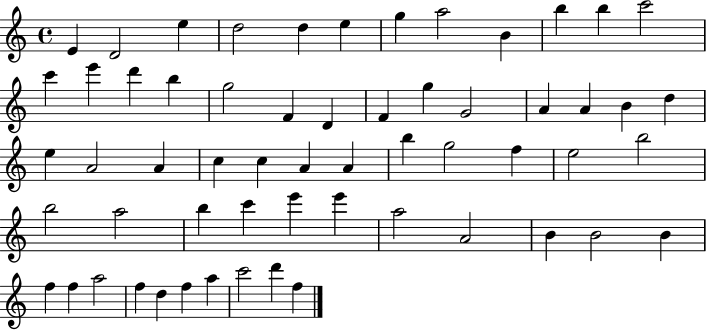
E4/q D4/h E5/q D5/h D5/q E5/q G5/q A5/h B4/q B5/q B5/q C6/h C6/q E6/q D6/q B5/q G5/h F4/q D4/q F4/q G5/q G4/h A4/q A4/q B4/q D5/q E5/q A4/h A4/q C5/q C5/q A4/q A4/q B5/q G5/h F5/q E5/h B5/h B5/h A5/h B5/q C6/q E6/q E6/q A5/h A4/h B4/q B4/h B4/q F5/q F5/q A5/h F5/q D5/q F5/q A5/q C6/h D6/q F5/q